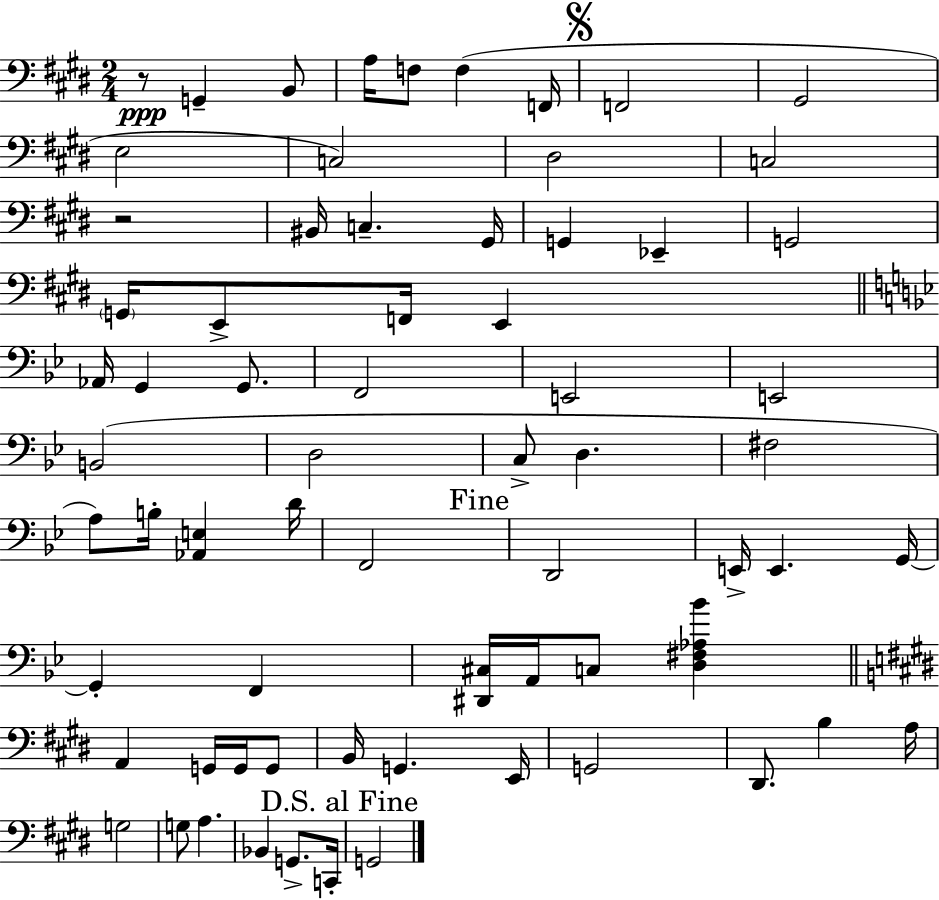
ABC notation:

X:1
T:
M:2/4
L:1/8
K:E clef=bass
!ppp!z !tenuto!=G,,2 B,, | A,/2 =F, (=F,2 =F,,/2 !segno!| =F,,4 | G,,4 |
E,4 | =C,4) | D,4 | =C,4 |
z4 | ^B,,/2 !tenuto!=C,3 G,,/2 | =G,,2 !tenuto!_E,,2 | =G,,4 |
=G,,/2 !accent!E,, =F,,/2 E,,2 ||
K:Gm clef=bass
_A,,/2 G,,2 G,,3/2 | F,,4 | =E,,4 | =E,,4 |
(=B,,4 | D,4 | !accent!C, D,3 | ^F,4 |
A,) .=B,/2 [_A,,=E,]2 D/2 | F,,4 "^Fine"| D,,4 | !accent!=E,,/2 =E,,3 G,,/2- |
.G,,2 F,,2 | [^D,,^C,]/2 A,,/2 =C, [=D,^F,_A,B]2 ||
K:E clef=bass
A,,2 =G,,/2 =G,,/2 =G,, | B,,/2 =G,,3 E,,/2 | =G,,4 | D,,3/2 B,2 A,/2 |
=G,4 | =G, A,3 | _B,,2 !accent!=G,,3/2 .=C,,/2 | =G,,4 "^D.S. al Fine"|]